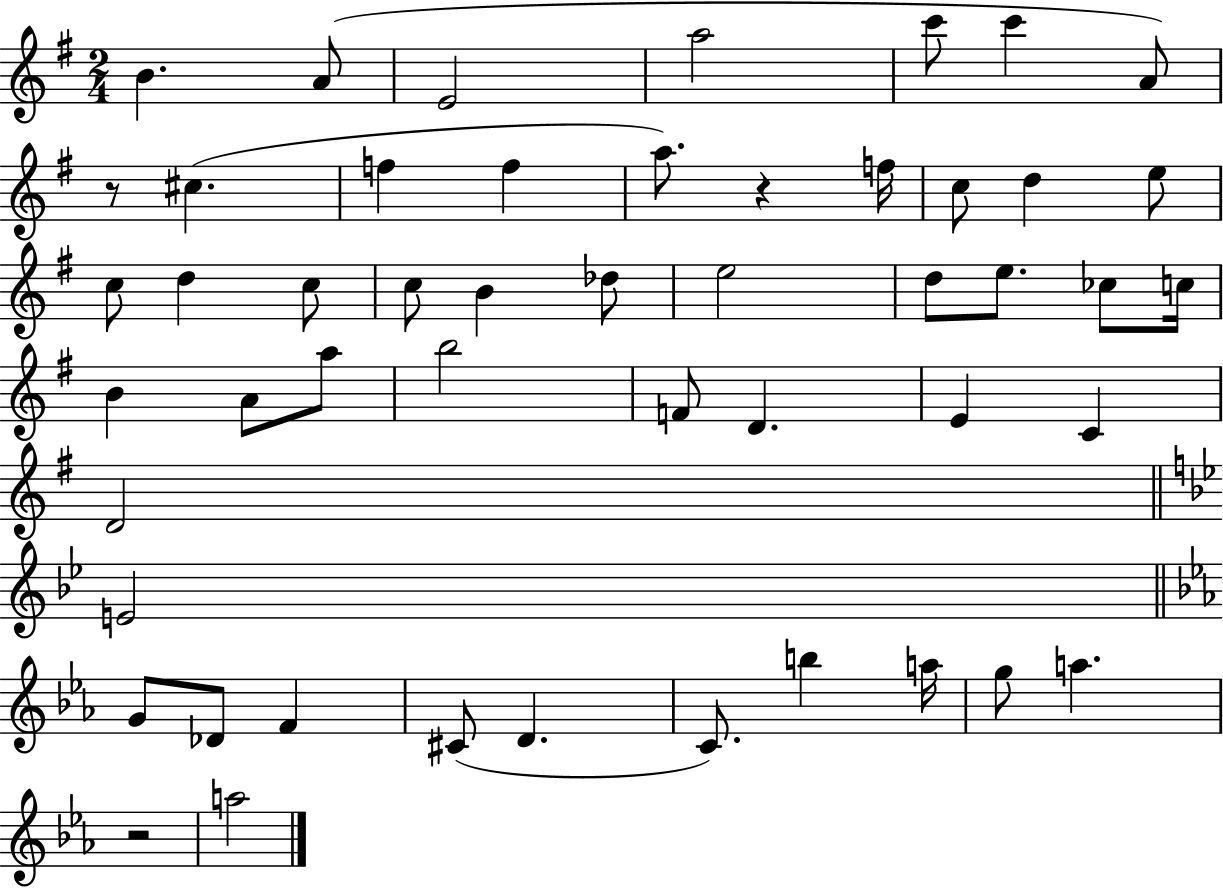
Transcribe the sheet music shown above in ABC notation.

X:1
T:
M:2/4
L:1/8
K:G
B3 (A | E4 | a4 | c' c'2 A) |
z (^c3 | =f2 =f2 | a3/2) z2 =f/2 | c d2 e |
c d2 c | c B2 _d | e4 | d e3/2 _c =c/2 |
B2 A a | b4 | =F D3 | E2 C2 |
D4 ||
K:Bb
=E4 ||
K:Eb
G _D F2 | (^C D3 | C3/2) =b2 =a/2 | g =a3 |
z4 | =a4 |]